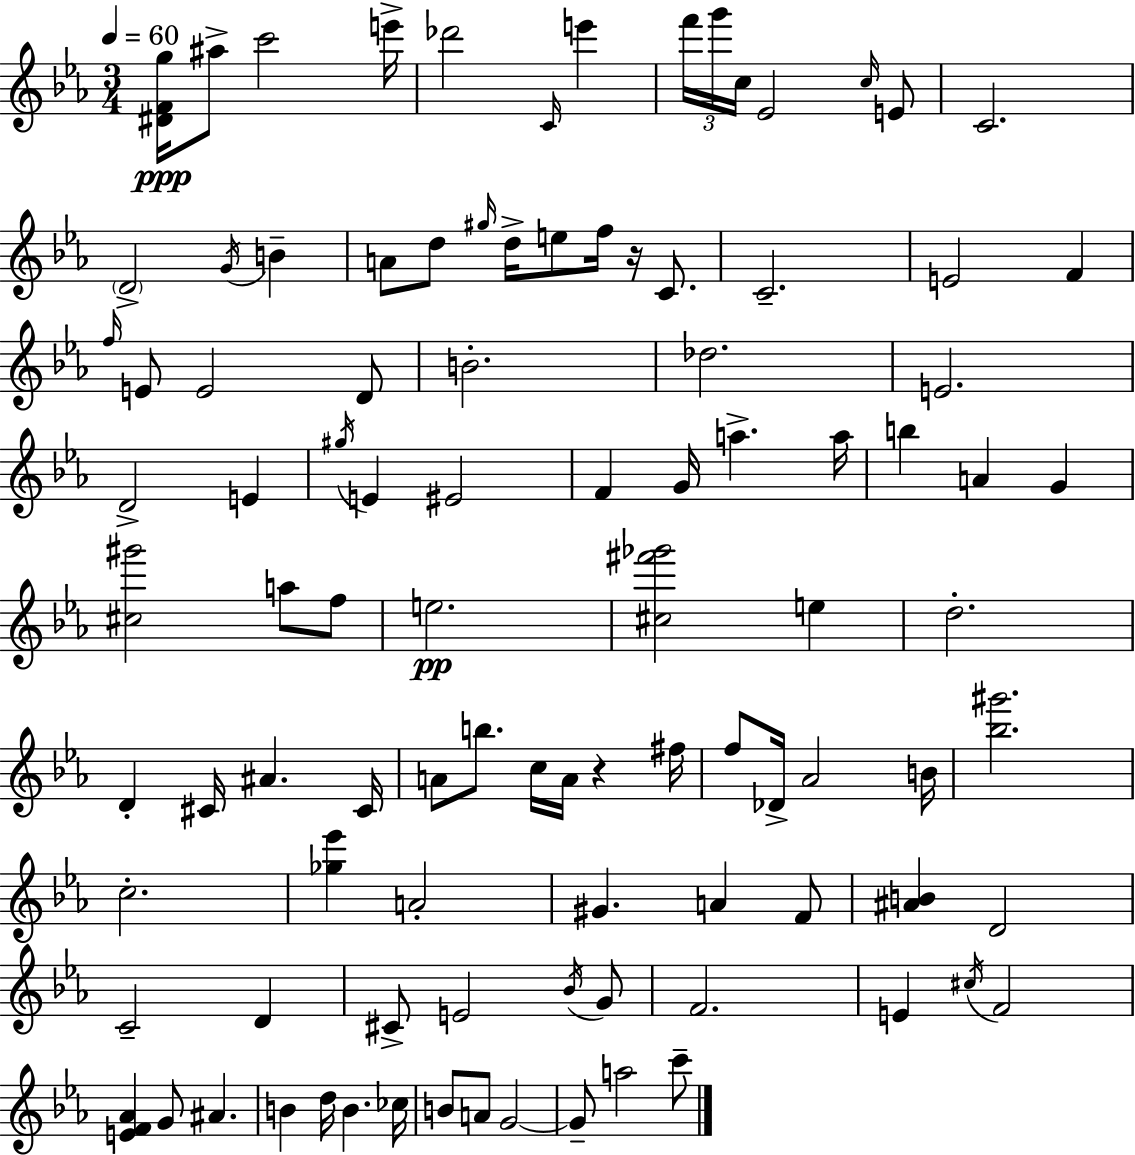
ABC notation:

X:1
T:
M:3/4
L:1/8
Q:1/4=60
K:Eb
!ppp![^DFg]/2 !accent!^a c'4 !accent!=e'/2 | _d'4 {C/2} =e'2 | (3f'/2 g'/2 c/2 E4 {c/2} =E | C6 |
!accent!D4 {/G/2} !tenuto!=B2 | =A d {^g/2} !accent!d/2 =e f/2 z/2 C3/2 | !tenuto!C6 | =E4 F2 |
{f/2} =E =E4 D | .=B6 | _d6 | =E6 |
!accent!D4 =E2 | {/^g/2} =E2 ^E4 | F2 G/2 !accent!=a3 =a/2 | =b2 =A2 G2 |
[^c^g']4 =a f | !pp!=e6 | [^c^f'_g']4 =e2 | .d6 |
.D2 ^C/2 ^A3 ^C/2 | =A =b3/2 c/2 =A/2 z2 ^f/2 | f !accent!_D/2 A4 =B/2 | [b^g']6 |
.c6 | [_ge']2 .=A4 | ^G3 =A2 F | [^A=B]2 D4 |
!tenuto!C4 D2 | !accent!^C =E4 {/B/2} G | F6 | =E2 {/^c/2} F4 |
[=EFA]2 G ^A3 | =B2 d/2 =B3 _c/2 | =B =A G4- | !tenuto!G =a4 !tenuto!c' |]